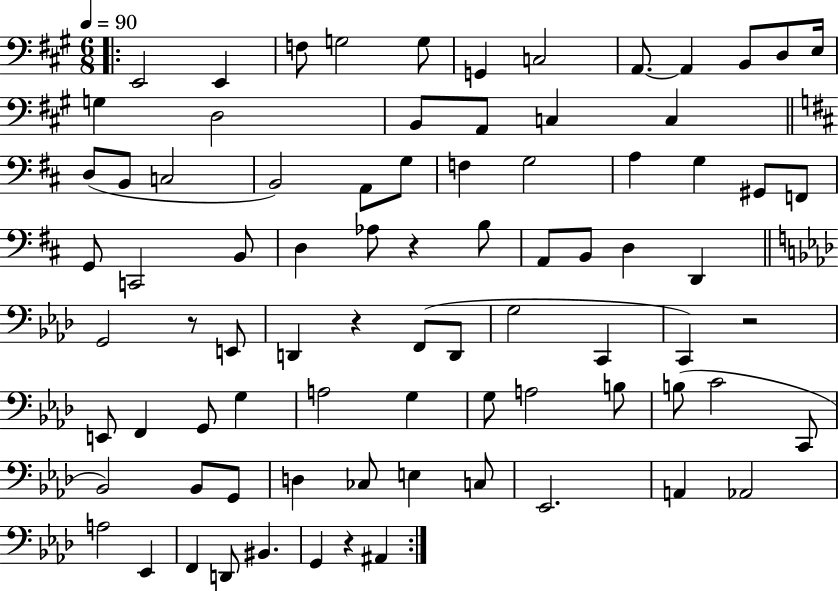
X:1
T:
M:6/8
L:1/8
Q:1/4=90
K:A clef=bass
|: E,,4 E,,2 | =F, =G,4 =G, | =G,,2 =C,4 | A,,3/2- A,,2 B,, D, E,/2 |
=G,2 D,4 | B,, A,, =C,2 =C,2 ||
K:D clef=bass
(D, B,, =C,4 | B,,4) A,, G, | =F,2 G,4 | A,2 G,2 ^G,, =F,, |
G,, =C,,4 B,, | D,2 _A, z2 B, | A,, B,, D,2 D,,2 ||
K:Fm clef=bass
G,,4 z =E,, | =D,,2 z2 (F,, =D,, | G,4 C,,2 | C,,2) z4 |
=E,, F,,2 G,, G,2 | =A,4 G,2 | G, =A,4 =B, | (=B, C4 C,, |
B,,4) B,, G,, | =D,2 _C, =E,2 =C, | E,,6 | =A,,2 _A,,4 |
=A,4 E,,2 | F,,2 =D,, ^B,,3 | G,,2 z2 ^A,,2 :|